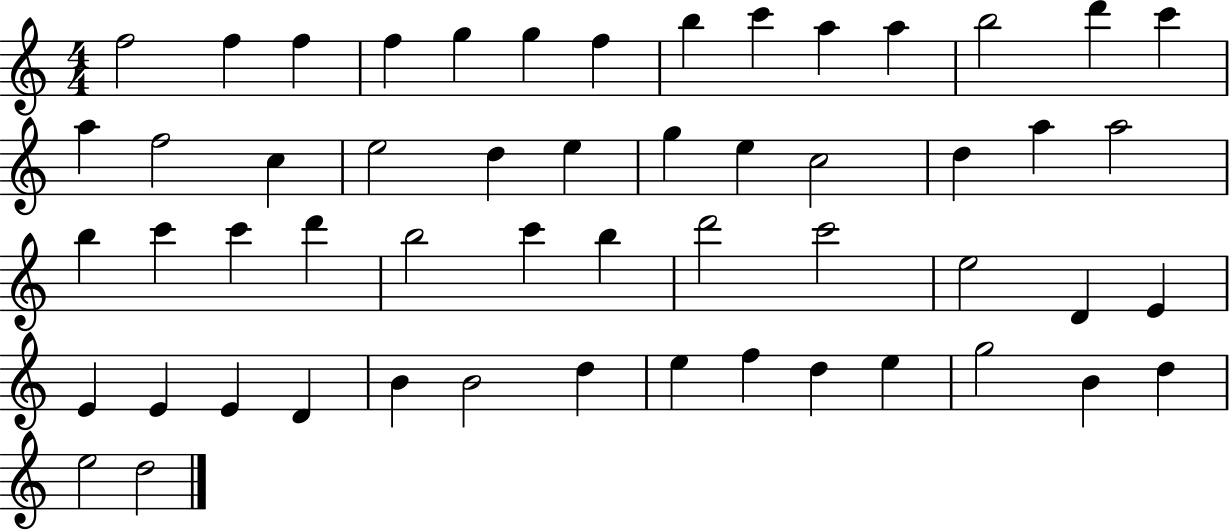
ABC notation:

X:1
T:
M:4/4
L:1/8
K:C
f4 f2 f2 | f2 g2 g2 f2 | b2 c'2 a2 a2 | b4 d'2 c'2 |
a2 f4 c2 | e4 d2 e2 | g2 e2 c4 | d2 a2 a4 |
b2 c'2 c'2 d'2 | b4 c'2 b2 | d'4 c'4 | e4 D2 E2 |
E2 E2 E2 D2 | B2 B4 d2 | e2 f2 d2 e2 | g4 B2 d2 |
e4 d4 |]